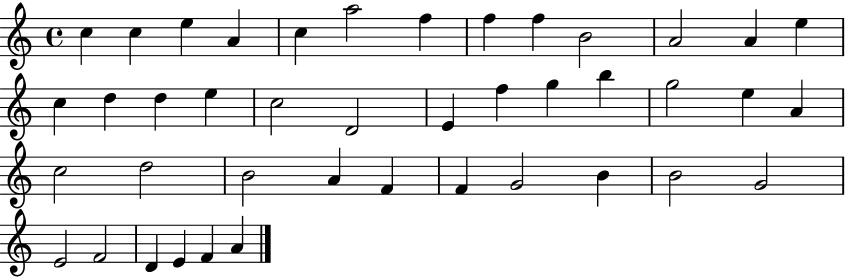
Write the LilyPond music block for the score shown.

{
  \clef treble
  \time 4/4
  \defaultTimeSignature
  \key c \major
  c''4 c''4 e''4 a'4 | c''4 a''2 f''4 | f''4 f''4 b'2 | a'2 a'4 e''4 | \break c''4 d''4 d''4 e''4 | c''2 d'2 | e'4 f''4 g''4 b''4 | g''2 e''4 a'4 | \break c''2 d''2 | b'2 a'4 f'4 | f'4 g'2 b'4 | b'2 g'2 | \break e'2 f'2 | d'4 e'4 f'4 a'4 | \bar "|."
}